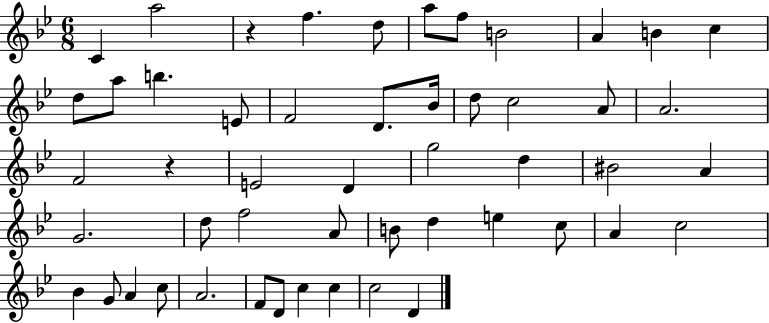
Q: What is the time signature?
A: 6/8